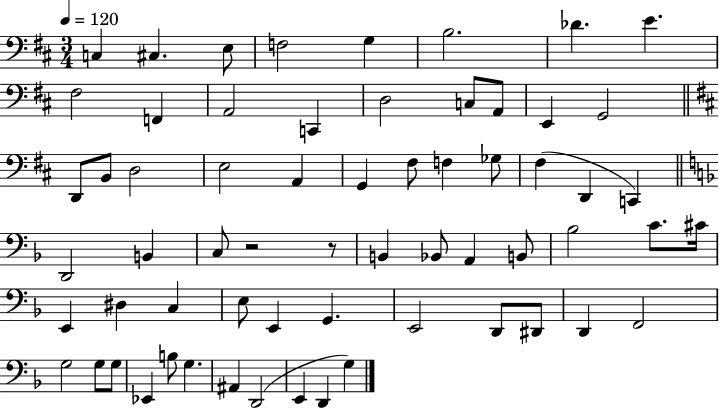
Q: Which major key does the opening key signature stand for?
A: D major